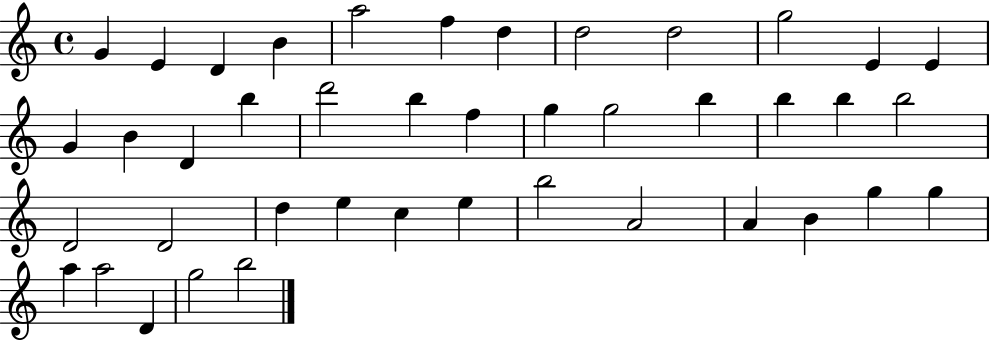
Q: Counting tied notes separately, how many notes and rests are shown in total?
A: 42